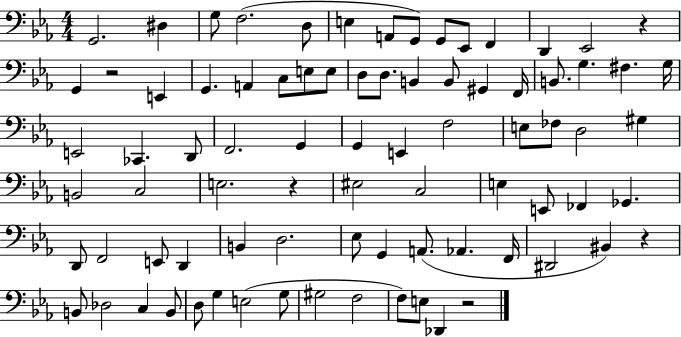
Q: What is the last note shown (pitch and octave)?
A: Db2